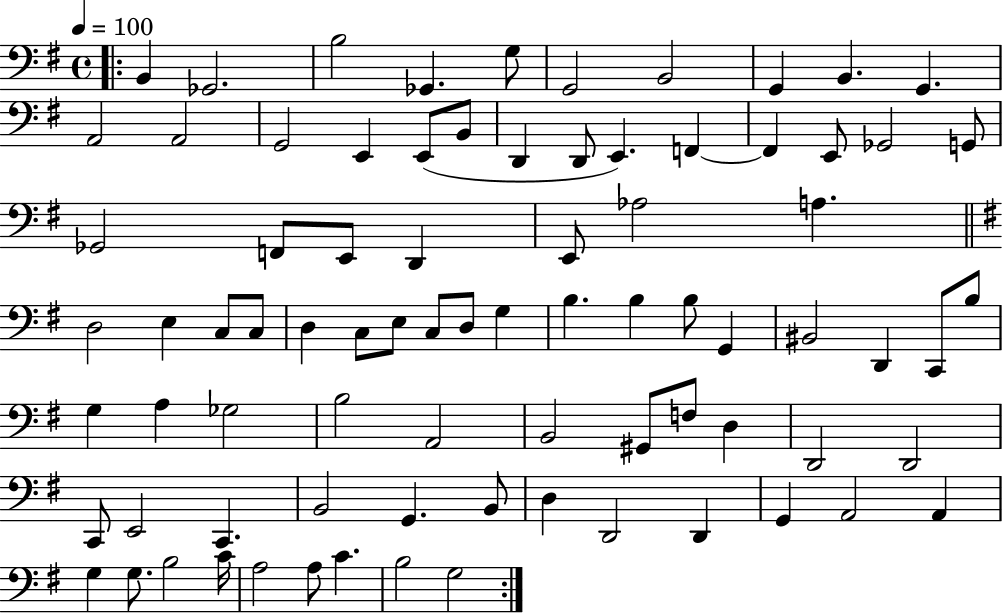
B2/q Gb2/h. B3/h Gb2/q. G3/e G2/h B2/h G2/q B2/q. G2/q. A2/h A2/h G2/h E2/q E2/e B2/e D2/q D2/e E2/q. F2/q F2/q E2/e Gb2/h G2/e Gb2/h F2/e E2/e D2/q E2/e Ab3/h A3/q. D3/h E3/q C3/e C3/e D3/q C3/e E3/e C3/e D3/e G3/q B3/q. B3/q B3/e G2/q B#2/h D2/q C2/e B3/e G3/q A3/q Gb3/h B3/h A2/h B2/h G#2/e F3/e D3/q D2/h D2/h C2/e E2/h C2/q. B2/h G2/q. B2/e D3/q D2/h D2/q G2/q A2/h A2/q G3/q G3/e. B3/h C4/s A3/h A3/e C4/q. B3/h G3/h